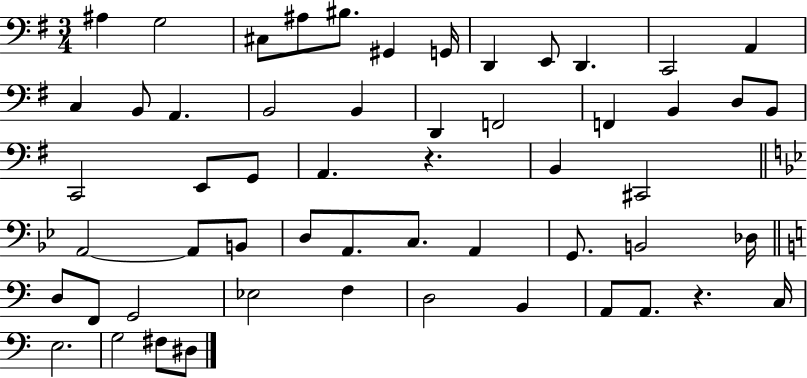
A#3/q G3/h C#3/e A#3/e B#3/e. G#2/q G2/s D2/q E2/e D2/q. C2/h A2/q C3/q B2/e A2/q. B2/h B2/q D2/q F2/h F2/q B2/q D3/e B2/e C2/h E2/e G2/e A2/q. R/q. B2/q C#2/h A2/h A2/e B2/e D3/e A2/e. C3/e. A2/q G2/e. B2/h Db3/s D3/e F2/e G2/h Eb3/h F3/q D3/h B2/q A2/e A2/e. R/q. C3/s E3/h. G3/h F#3/e D#3/e